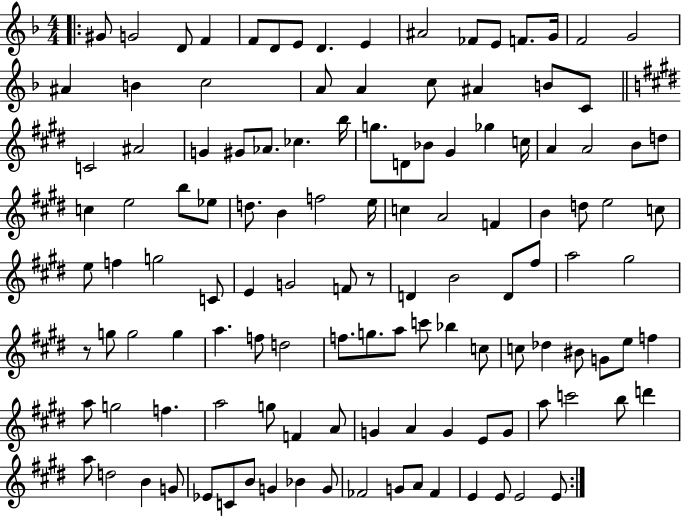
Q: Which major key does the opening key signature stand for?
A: F major